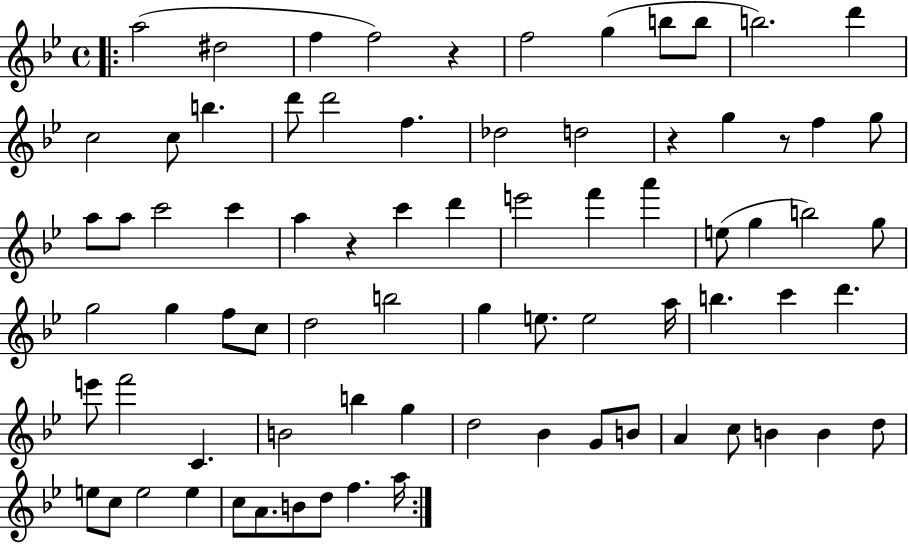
{
  \clef treble
  \time 4/4
  \defaultTimeSignature
  \key bes \major
  \repeat volta 2 { \bar ".|:" a''2( dis''2 | f''4 f''2) r4 | f''2 g''4( b''8 b''8 | b''2.) d'''4 | \break c''2 c''8 b''4. | d'''8 d'''2 f''4. | des''2 d''2 | r4 g''4 r8 f''4 g''8 | \break a''8 a''8 c'''2 c'''4 | a''4 r4 c'''4 d'''4 | e'''2 f'''4 a'''4 | e''8( g''4 b''2) g''8 | \break g''2 g''4 f''8 c''8 | d''2 b''2 | g''4 e''8. e''2 a''16 | b''4. c'''4 d'''4. | \break e'''8 f'''2 c'4. | b'2 b''4 g''4 | d''2 bes'4 g'8 b'8 | a'4 c''8 b'4 b'4 d''8 | \break e''8 c''8 e''2 e''4 | c''8 a'8. b'8 d''8 f''4. a''16 | }
}